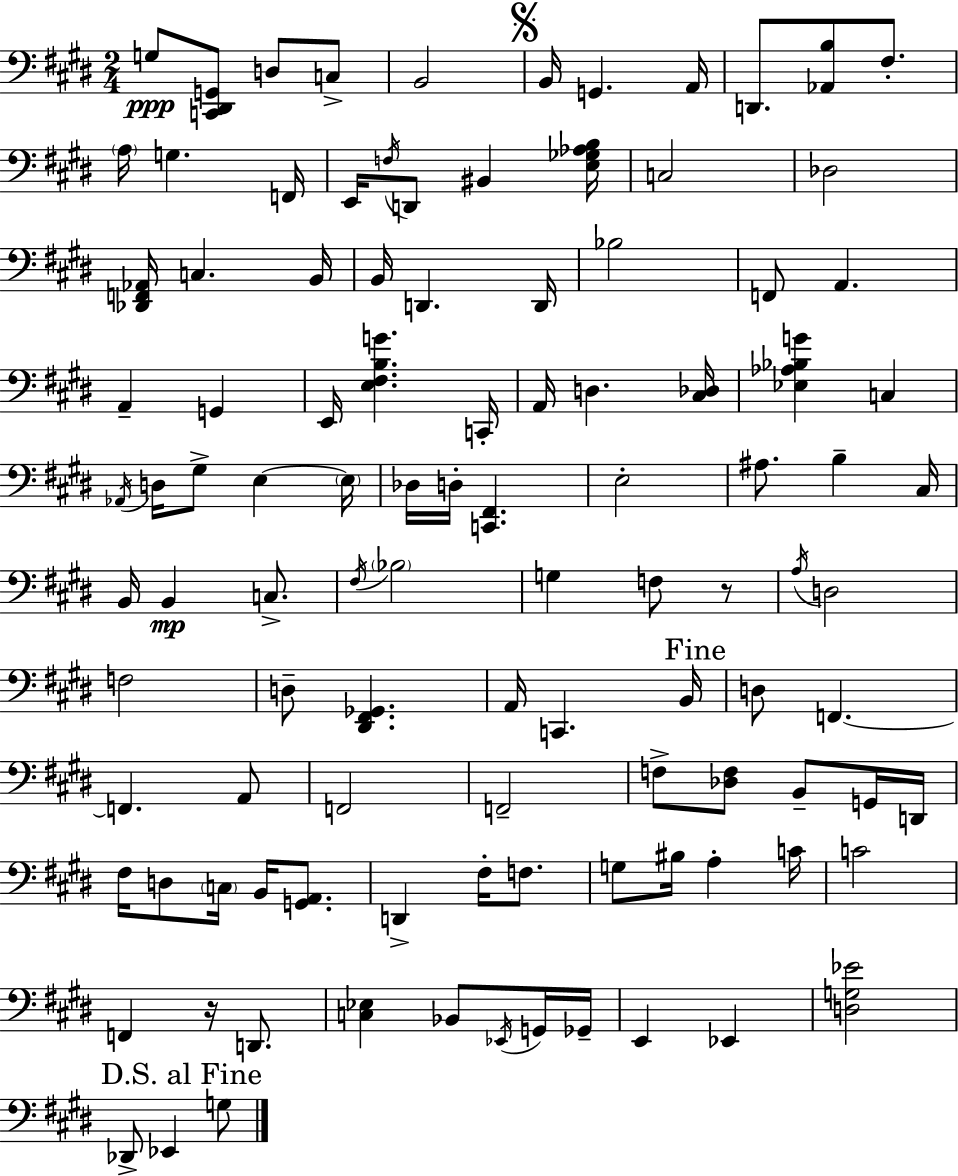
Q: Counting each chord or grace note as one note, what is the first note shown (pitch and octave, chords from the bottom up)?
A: G3